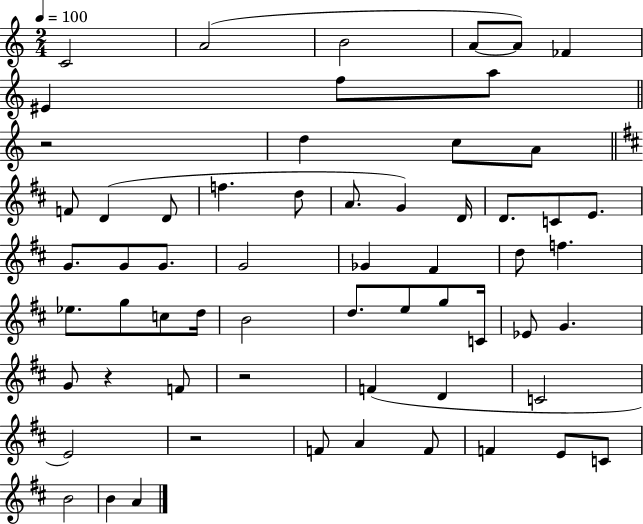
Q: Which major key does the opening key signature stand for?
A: C major